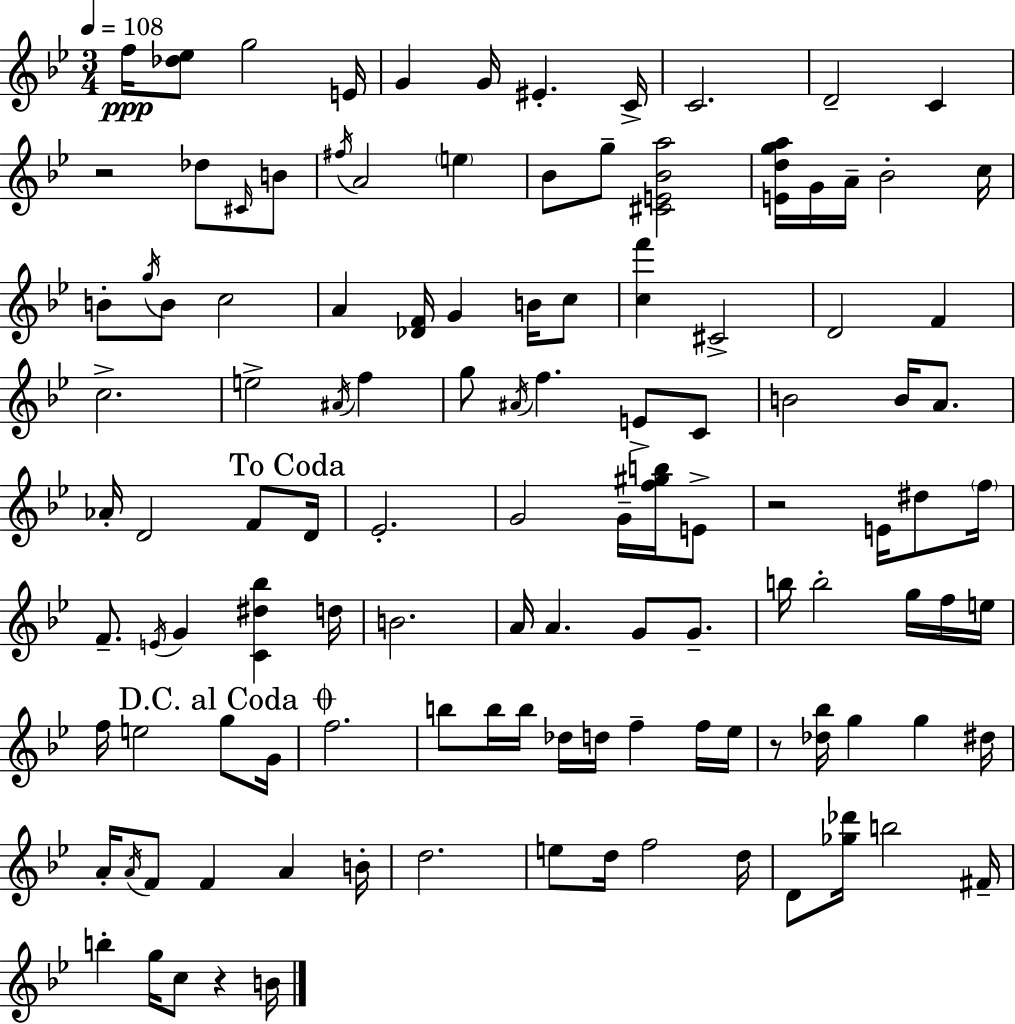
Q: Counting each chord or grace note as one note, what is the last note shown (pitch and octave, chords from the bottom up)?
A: B4